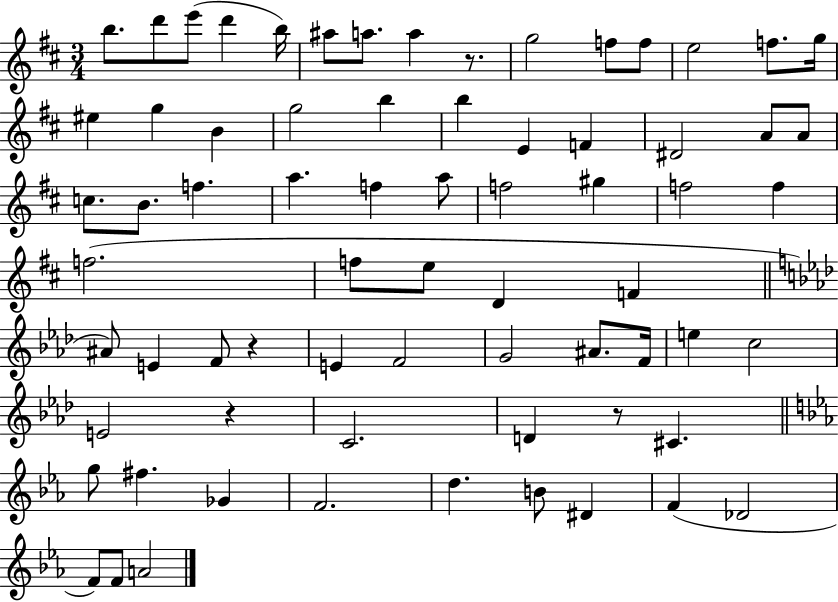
X:1
T:
M:3/4
L:1/8
K:D
b3/2 d' (e' d'2 b/2) | ^a =a3/2 =a2 z3/2 | g4 =f =f | e4 =f3/2 g/2 |
^e2 g2 B2 | g4 b2 | b2 E2 =F2 | ^D4 A A |
=c3/2 B3/2 =f3 | a3 =f2 a | =f4 ^g2 | =f4 =f2 |
(=f6 | =f e D2 =F2 ||
K:Fm
^A) =E2 F z2 | =E2 F4 | G4 ^A3/2 F/2 | =e2 c4 |
=E4 z2 | C6 | =D2 z ^C3 ||
K:Eb
g ^f3 _G2 | F6 | d3 =B ^D2 | (F2 _D4 |
F) F =A4 |]